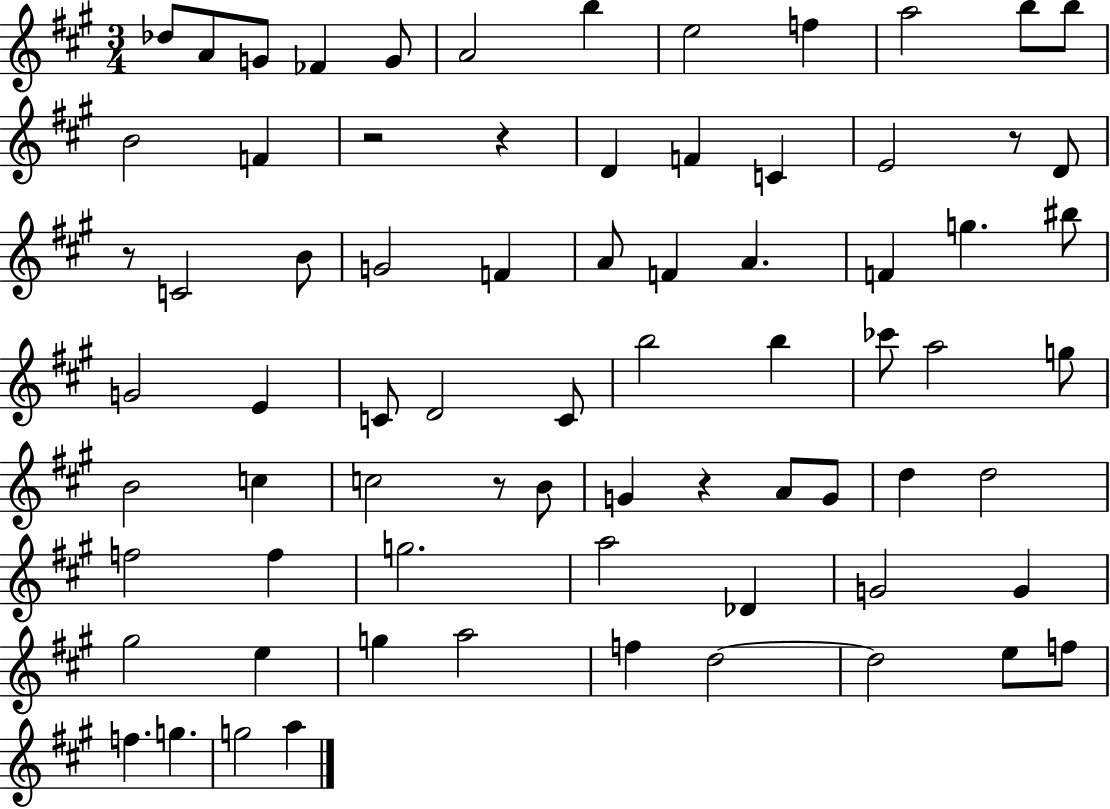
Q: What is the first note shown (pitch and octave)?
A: Db5